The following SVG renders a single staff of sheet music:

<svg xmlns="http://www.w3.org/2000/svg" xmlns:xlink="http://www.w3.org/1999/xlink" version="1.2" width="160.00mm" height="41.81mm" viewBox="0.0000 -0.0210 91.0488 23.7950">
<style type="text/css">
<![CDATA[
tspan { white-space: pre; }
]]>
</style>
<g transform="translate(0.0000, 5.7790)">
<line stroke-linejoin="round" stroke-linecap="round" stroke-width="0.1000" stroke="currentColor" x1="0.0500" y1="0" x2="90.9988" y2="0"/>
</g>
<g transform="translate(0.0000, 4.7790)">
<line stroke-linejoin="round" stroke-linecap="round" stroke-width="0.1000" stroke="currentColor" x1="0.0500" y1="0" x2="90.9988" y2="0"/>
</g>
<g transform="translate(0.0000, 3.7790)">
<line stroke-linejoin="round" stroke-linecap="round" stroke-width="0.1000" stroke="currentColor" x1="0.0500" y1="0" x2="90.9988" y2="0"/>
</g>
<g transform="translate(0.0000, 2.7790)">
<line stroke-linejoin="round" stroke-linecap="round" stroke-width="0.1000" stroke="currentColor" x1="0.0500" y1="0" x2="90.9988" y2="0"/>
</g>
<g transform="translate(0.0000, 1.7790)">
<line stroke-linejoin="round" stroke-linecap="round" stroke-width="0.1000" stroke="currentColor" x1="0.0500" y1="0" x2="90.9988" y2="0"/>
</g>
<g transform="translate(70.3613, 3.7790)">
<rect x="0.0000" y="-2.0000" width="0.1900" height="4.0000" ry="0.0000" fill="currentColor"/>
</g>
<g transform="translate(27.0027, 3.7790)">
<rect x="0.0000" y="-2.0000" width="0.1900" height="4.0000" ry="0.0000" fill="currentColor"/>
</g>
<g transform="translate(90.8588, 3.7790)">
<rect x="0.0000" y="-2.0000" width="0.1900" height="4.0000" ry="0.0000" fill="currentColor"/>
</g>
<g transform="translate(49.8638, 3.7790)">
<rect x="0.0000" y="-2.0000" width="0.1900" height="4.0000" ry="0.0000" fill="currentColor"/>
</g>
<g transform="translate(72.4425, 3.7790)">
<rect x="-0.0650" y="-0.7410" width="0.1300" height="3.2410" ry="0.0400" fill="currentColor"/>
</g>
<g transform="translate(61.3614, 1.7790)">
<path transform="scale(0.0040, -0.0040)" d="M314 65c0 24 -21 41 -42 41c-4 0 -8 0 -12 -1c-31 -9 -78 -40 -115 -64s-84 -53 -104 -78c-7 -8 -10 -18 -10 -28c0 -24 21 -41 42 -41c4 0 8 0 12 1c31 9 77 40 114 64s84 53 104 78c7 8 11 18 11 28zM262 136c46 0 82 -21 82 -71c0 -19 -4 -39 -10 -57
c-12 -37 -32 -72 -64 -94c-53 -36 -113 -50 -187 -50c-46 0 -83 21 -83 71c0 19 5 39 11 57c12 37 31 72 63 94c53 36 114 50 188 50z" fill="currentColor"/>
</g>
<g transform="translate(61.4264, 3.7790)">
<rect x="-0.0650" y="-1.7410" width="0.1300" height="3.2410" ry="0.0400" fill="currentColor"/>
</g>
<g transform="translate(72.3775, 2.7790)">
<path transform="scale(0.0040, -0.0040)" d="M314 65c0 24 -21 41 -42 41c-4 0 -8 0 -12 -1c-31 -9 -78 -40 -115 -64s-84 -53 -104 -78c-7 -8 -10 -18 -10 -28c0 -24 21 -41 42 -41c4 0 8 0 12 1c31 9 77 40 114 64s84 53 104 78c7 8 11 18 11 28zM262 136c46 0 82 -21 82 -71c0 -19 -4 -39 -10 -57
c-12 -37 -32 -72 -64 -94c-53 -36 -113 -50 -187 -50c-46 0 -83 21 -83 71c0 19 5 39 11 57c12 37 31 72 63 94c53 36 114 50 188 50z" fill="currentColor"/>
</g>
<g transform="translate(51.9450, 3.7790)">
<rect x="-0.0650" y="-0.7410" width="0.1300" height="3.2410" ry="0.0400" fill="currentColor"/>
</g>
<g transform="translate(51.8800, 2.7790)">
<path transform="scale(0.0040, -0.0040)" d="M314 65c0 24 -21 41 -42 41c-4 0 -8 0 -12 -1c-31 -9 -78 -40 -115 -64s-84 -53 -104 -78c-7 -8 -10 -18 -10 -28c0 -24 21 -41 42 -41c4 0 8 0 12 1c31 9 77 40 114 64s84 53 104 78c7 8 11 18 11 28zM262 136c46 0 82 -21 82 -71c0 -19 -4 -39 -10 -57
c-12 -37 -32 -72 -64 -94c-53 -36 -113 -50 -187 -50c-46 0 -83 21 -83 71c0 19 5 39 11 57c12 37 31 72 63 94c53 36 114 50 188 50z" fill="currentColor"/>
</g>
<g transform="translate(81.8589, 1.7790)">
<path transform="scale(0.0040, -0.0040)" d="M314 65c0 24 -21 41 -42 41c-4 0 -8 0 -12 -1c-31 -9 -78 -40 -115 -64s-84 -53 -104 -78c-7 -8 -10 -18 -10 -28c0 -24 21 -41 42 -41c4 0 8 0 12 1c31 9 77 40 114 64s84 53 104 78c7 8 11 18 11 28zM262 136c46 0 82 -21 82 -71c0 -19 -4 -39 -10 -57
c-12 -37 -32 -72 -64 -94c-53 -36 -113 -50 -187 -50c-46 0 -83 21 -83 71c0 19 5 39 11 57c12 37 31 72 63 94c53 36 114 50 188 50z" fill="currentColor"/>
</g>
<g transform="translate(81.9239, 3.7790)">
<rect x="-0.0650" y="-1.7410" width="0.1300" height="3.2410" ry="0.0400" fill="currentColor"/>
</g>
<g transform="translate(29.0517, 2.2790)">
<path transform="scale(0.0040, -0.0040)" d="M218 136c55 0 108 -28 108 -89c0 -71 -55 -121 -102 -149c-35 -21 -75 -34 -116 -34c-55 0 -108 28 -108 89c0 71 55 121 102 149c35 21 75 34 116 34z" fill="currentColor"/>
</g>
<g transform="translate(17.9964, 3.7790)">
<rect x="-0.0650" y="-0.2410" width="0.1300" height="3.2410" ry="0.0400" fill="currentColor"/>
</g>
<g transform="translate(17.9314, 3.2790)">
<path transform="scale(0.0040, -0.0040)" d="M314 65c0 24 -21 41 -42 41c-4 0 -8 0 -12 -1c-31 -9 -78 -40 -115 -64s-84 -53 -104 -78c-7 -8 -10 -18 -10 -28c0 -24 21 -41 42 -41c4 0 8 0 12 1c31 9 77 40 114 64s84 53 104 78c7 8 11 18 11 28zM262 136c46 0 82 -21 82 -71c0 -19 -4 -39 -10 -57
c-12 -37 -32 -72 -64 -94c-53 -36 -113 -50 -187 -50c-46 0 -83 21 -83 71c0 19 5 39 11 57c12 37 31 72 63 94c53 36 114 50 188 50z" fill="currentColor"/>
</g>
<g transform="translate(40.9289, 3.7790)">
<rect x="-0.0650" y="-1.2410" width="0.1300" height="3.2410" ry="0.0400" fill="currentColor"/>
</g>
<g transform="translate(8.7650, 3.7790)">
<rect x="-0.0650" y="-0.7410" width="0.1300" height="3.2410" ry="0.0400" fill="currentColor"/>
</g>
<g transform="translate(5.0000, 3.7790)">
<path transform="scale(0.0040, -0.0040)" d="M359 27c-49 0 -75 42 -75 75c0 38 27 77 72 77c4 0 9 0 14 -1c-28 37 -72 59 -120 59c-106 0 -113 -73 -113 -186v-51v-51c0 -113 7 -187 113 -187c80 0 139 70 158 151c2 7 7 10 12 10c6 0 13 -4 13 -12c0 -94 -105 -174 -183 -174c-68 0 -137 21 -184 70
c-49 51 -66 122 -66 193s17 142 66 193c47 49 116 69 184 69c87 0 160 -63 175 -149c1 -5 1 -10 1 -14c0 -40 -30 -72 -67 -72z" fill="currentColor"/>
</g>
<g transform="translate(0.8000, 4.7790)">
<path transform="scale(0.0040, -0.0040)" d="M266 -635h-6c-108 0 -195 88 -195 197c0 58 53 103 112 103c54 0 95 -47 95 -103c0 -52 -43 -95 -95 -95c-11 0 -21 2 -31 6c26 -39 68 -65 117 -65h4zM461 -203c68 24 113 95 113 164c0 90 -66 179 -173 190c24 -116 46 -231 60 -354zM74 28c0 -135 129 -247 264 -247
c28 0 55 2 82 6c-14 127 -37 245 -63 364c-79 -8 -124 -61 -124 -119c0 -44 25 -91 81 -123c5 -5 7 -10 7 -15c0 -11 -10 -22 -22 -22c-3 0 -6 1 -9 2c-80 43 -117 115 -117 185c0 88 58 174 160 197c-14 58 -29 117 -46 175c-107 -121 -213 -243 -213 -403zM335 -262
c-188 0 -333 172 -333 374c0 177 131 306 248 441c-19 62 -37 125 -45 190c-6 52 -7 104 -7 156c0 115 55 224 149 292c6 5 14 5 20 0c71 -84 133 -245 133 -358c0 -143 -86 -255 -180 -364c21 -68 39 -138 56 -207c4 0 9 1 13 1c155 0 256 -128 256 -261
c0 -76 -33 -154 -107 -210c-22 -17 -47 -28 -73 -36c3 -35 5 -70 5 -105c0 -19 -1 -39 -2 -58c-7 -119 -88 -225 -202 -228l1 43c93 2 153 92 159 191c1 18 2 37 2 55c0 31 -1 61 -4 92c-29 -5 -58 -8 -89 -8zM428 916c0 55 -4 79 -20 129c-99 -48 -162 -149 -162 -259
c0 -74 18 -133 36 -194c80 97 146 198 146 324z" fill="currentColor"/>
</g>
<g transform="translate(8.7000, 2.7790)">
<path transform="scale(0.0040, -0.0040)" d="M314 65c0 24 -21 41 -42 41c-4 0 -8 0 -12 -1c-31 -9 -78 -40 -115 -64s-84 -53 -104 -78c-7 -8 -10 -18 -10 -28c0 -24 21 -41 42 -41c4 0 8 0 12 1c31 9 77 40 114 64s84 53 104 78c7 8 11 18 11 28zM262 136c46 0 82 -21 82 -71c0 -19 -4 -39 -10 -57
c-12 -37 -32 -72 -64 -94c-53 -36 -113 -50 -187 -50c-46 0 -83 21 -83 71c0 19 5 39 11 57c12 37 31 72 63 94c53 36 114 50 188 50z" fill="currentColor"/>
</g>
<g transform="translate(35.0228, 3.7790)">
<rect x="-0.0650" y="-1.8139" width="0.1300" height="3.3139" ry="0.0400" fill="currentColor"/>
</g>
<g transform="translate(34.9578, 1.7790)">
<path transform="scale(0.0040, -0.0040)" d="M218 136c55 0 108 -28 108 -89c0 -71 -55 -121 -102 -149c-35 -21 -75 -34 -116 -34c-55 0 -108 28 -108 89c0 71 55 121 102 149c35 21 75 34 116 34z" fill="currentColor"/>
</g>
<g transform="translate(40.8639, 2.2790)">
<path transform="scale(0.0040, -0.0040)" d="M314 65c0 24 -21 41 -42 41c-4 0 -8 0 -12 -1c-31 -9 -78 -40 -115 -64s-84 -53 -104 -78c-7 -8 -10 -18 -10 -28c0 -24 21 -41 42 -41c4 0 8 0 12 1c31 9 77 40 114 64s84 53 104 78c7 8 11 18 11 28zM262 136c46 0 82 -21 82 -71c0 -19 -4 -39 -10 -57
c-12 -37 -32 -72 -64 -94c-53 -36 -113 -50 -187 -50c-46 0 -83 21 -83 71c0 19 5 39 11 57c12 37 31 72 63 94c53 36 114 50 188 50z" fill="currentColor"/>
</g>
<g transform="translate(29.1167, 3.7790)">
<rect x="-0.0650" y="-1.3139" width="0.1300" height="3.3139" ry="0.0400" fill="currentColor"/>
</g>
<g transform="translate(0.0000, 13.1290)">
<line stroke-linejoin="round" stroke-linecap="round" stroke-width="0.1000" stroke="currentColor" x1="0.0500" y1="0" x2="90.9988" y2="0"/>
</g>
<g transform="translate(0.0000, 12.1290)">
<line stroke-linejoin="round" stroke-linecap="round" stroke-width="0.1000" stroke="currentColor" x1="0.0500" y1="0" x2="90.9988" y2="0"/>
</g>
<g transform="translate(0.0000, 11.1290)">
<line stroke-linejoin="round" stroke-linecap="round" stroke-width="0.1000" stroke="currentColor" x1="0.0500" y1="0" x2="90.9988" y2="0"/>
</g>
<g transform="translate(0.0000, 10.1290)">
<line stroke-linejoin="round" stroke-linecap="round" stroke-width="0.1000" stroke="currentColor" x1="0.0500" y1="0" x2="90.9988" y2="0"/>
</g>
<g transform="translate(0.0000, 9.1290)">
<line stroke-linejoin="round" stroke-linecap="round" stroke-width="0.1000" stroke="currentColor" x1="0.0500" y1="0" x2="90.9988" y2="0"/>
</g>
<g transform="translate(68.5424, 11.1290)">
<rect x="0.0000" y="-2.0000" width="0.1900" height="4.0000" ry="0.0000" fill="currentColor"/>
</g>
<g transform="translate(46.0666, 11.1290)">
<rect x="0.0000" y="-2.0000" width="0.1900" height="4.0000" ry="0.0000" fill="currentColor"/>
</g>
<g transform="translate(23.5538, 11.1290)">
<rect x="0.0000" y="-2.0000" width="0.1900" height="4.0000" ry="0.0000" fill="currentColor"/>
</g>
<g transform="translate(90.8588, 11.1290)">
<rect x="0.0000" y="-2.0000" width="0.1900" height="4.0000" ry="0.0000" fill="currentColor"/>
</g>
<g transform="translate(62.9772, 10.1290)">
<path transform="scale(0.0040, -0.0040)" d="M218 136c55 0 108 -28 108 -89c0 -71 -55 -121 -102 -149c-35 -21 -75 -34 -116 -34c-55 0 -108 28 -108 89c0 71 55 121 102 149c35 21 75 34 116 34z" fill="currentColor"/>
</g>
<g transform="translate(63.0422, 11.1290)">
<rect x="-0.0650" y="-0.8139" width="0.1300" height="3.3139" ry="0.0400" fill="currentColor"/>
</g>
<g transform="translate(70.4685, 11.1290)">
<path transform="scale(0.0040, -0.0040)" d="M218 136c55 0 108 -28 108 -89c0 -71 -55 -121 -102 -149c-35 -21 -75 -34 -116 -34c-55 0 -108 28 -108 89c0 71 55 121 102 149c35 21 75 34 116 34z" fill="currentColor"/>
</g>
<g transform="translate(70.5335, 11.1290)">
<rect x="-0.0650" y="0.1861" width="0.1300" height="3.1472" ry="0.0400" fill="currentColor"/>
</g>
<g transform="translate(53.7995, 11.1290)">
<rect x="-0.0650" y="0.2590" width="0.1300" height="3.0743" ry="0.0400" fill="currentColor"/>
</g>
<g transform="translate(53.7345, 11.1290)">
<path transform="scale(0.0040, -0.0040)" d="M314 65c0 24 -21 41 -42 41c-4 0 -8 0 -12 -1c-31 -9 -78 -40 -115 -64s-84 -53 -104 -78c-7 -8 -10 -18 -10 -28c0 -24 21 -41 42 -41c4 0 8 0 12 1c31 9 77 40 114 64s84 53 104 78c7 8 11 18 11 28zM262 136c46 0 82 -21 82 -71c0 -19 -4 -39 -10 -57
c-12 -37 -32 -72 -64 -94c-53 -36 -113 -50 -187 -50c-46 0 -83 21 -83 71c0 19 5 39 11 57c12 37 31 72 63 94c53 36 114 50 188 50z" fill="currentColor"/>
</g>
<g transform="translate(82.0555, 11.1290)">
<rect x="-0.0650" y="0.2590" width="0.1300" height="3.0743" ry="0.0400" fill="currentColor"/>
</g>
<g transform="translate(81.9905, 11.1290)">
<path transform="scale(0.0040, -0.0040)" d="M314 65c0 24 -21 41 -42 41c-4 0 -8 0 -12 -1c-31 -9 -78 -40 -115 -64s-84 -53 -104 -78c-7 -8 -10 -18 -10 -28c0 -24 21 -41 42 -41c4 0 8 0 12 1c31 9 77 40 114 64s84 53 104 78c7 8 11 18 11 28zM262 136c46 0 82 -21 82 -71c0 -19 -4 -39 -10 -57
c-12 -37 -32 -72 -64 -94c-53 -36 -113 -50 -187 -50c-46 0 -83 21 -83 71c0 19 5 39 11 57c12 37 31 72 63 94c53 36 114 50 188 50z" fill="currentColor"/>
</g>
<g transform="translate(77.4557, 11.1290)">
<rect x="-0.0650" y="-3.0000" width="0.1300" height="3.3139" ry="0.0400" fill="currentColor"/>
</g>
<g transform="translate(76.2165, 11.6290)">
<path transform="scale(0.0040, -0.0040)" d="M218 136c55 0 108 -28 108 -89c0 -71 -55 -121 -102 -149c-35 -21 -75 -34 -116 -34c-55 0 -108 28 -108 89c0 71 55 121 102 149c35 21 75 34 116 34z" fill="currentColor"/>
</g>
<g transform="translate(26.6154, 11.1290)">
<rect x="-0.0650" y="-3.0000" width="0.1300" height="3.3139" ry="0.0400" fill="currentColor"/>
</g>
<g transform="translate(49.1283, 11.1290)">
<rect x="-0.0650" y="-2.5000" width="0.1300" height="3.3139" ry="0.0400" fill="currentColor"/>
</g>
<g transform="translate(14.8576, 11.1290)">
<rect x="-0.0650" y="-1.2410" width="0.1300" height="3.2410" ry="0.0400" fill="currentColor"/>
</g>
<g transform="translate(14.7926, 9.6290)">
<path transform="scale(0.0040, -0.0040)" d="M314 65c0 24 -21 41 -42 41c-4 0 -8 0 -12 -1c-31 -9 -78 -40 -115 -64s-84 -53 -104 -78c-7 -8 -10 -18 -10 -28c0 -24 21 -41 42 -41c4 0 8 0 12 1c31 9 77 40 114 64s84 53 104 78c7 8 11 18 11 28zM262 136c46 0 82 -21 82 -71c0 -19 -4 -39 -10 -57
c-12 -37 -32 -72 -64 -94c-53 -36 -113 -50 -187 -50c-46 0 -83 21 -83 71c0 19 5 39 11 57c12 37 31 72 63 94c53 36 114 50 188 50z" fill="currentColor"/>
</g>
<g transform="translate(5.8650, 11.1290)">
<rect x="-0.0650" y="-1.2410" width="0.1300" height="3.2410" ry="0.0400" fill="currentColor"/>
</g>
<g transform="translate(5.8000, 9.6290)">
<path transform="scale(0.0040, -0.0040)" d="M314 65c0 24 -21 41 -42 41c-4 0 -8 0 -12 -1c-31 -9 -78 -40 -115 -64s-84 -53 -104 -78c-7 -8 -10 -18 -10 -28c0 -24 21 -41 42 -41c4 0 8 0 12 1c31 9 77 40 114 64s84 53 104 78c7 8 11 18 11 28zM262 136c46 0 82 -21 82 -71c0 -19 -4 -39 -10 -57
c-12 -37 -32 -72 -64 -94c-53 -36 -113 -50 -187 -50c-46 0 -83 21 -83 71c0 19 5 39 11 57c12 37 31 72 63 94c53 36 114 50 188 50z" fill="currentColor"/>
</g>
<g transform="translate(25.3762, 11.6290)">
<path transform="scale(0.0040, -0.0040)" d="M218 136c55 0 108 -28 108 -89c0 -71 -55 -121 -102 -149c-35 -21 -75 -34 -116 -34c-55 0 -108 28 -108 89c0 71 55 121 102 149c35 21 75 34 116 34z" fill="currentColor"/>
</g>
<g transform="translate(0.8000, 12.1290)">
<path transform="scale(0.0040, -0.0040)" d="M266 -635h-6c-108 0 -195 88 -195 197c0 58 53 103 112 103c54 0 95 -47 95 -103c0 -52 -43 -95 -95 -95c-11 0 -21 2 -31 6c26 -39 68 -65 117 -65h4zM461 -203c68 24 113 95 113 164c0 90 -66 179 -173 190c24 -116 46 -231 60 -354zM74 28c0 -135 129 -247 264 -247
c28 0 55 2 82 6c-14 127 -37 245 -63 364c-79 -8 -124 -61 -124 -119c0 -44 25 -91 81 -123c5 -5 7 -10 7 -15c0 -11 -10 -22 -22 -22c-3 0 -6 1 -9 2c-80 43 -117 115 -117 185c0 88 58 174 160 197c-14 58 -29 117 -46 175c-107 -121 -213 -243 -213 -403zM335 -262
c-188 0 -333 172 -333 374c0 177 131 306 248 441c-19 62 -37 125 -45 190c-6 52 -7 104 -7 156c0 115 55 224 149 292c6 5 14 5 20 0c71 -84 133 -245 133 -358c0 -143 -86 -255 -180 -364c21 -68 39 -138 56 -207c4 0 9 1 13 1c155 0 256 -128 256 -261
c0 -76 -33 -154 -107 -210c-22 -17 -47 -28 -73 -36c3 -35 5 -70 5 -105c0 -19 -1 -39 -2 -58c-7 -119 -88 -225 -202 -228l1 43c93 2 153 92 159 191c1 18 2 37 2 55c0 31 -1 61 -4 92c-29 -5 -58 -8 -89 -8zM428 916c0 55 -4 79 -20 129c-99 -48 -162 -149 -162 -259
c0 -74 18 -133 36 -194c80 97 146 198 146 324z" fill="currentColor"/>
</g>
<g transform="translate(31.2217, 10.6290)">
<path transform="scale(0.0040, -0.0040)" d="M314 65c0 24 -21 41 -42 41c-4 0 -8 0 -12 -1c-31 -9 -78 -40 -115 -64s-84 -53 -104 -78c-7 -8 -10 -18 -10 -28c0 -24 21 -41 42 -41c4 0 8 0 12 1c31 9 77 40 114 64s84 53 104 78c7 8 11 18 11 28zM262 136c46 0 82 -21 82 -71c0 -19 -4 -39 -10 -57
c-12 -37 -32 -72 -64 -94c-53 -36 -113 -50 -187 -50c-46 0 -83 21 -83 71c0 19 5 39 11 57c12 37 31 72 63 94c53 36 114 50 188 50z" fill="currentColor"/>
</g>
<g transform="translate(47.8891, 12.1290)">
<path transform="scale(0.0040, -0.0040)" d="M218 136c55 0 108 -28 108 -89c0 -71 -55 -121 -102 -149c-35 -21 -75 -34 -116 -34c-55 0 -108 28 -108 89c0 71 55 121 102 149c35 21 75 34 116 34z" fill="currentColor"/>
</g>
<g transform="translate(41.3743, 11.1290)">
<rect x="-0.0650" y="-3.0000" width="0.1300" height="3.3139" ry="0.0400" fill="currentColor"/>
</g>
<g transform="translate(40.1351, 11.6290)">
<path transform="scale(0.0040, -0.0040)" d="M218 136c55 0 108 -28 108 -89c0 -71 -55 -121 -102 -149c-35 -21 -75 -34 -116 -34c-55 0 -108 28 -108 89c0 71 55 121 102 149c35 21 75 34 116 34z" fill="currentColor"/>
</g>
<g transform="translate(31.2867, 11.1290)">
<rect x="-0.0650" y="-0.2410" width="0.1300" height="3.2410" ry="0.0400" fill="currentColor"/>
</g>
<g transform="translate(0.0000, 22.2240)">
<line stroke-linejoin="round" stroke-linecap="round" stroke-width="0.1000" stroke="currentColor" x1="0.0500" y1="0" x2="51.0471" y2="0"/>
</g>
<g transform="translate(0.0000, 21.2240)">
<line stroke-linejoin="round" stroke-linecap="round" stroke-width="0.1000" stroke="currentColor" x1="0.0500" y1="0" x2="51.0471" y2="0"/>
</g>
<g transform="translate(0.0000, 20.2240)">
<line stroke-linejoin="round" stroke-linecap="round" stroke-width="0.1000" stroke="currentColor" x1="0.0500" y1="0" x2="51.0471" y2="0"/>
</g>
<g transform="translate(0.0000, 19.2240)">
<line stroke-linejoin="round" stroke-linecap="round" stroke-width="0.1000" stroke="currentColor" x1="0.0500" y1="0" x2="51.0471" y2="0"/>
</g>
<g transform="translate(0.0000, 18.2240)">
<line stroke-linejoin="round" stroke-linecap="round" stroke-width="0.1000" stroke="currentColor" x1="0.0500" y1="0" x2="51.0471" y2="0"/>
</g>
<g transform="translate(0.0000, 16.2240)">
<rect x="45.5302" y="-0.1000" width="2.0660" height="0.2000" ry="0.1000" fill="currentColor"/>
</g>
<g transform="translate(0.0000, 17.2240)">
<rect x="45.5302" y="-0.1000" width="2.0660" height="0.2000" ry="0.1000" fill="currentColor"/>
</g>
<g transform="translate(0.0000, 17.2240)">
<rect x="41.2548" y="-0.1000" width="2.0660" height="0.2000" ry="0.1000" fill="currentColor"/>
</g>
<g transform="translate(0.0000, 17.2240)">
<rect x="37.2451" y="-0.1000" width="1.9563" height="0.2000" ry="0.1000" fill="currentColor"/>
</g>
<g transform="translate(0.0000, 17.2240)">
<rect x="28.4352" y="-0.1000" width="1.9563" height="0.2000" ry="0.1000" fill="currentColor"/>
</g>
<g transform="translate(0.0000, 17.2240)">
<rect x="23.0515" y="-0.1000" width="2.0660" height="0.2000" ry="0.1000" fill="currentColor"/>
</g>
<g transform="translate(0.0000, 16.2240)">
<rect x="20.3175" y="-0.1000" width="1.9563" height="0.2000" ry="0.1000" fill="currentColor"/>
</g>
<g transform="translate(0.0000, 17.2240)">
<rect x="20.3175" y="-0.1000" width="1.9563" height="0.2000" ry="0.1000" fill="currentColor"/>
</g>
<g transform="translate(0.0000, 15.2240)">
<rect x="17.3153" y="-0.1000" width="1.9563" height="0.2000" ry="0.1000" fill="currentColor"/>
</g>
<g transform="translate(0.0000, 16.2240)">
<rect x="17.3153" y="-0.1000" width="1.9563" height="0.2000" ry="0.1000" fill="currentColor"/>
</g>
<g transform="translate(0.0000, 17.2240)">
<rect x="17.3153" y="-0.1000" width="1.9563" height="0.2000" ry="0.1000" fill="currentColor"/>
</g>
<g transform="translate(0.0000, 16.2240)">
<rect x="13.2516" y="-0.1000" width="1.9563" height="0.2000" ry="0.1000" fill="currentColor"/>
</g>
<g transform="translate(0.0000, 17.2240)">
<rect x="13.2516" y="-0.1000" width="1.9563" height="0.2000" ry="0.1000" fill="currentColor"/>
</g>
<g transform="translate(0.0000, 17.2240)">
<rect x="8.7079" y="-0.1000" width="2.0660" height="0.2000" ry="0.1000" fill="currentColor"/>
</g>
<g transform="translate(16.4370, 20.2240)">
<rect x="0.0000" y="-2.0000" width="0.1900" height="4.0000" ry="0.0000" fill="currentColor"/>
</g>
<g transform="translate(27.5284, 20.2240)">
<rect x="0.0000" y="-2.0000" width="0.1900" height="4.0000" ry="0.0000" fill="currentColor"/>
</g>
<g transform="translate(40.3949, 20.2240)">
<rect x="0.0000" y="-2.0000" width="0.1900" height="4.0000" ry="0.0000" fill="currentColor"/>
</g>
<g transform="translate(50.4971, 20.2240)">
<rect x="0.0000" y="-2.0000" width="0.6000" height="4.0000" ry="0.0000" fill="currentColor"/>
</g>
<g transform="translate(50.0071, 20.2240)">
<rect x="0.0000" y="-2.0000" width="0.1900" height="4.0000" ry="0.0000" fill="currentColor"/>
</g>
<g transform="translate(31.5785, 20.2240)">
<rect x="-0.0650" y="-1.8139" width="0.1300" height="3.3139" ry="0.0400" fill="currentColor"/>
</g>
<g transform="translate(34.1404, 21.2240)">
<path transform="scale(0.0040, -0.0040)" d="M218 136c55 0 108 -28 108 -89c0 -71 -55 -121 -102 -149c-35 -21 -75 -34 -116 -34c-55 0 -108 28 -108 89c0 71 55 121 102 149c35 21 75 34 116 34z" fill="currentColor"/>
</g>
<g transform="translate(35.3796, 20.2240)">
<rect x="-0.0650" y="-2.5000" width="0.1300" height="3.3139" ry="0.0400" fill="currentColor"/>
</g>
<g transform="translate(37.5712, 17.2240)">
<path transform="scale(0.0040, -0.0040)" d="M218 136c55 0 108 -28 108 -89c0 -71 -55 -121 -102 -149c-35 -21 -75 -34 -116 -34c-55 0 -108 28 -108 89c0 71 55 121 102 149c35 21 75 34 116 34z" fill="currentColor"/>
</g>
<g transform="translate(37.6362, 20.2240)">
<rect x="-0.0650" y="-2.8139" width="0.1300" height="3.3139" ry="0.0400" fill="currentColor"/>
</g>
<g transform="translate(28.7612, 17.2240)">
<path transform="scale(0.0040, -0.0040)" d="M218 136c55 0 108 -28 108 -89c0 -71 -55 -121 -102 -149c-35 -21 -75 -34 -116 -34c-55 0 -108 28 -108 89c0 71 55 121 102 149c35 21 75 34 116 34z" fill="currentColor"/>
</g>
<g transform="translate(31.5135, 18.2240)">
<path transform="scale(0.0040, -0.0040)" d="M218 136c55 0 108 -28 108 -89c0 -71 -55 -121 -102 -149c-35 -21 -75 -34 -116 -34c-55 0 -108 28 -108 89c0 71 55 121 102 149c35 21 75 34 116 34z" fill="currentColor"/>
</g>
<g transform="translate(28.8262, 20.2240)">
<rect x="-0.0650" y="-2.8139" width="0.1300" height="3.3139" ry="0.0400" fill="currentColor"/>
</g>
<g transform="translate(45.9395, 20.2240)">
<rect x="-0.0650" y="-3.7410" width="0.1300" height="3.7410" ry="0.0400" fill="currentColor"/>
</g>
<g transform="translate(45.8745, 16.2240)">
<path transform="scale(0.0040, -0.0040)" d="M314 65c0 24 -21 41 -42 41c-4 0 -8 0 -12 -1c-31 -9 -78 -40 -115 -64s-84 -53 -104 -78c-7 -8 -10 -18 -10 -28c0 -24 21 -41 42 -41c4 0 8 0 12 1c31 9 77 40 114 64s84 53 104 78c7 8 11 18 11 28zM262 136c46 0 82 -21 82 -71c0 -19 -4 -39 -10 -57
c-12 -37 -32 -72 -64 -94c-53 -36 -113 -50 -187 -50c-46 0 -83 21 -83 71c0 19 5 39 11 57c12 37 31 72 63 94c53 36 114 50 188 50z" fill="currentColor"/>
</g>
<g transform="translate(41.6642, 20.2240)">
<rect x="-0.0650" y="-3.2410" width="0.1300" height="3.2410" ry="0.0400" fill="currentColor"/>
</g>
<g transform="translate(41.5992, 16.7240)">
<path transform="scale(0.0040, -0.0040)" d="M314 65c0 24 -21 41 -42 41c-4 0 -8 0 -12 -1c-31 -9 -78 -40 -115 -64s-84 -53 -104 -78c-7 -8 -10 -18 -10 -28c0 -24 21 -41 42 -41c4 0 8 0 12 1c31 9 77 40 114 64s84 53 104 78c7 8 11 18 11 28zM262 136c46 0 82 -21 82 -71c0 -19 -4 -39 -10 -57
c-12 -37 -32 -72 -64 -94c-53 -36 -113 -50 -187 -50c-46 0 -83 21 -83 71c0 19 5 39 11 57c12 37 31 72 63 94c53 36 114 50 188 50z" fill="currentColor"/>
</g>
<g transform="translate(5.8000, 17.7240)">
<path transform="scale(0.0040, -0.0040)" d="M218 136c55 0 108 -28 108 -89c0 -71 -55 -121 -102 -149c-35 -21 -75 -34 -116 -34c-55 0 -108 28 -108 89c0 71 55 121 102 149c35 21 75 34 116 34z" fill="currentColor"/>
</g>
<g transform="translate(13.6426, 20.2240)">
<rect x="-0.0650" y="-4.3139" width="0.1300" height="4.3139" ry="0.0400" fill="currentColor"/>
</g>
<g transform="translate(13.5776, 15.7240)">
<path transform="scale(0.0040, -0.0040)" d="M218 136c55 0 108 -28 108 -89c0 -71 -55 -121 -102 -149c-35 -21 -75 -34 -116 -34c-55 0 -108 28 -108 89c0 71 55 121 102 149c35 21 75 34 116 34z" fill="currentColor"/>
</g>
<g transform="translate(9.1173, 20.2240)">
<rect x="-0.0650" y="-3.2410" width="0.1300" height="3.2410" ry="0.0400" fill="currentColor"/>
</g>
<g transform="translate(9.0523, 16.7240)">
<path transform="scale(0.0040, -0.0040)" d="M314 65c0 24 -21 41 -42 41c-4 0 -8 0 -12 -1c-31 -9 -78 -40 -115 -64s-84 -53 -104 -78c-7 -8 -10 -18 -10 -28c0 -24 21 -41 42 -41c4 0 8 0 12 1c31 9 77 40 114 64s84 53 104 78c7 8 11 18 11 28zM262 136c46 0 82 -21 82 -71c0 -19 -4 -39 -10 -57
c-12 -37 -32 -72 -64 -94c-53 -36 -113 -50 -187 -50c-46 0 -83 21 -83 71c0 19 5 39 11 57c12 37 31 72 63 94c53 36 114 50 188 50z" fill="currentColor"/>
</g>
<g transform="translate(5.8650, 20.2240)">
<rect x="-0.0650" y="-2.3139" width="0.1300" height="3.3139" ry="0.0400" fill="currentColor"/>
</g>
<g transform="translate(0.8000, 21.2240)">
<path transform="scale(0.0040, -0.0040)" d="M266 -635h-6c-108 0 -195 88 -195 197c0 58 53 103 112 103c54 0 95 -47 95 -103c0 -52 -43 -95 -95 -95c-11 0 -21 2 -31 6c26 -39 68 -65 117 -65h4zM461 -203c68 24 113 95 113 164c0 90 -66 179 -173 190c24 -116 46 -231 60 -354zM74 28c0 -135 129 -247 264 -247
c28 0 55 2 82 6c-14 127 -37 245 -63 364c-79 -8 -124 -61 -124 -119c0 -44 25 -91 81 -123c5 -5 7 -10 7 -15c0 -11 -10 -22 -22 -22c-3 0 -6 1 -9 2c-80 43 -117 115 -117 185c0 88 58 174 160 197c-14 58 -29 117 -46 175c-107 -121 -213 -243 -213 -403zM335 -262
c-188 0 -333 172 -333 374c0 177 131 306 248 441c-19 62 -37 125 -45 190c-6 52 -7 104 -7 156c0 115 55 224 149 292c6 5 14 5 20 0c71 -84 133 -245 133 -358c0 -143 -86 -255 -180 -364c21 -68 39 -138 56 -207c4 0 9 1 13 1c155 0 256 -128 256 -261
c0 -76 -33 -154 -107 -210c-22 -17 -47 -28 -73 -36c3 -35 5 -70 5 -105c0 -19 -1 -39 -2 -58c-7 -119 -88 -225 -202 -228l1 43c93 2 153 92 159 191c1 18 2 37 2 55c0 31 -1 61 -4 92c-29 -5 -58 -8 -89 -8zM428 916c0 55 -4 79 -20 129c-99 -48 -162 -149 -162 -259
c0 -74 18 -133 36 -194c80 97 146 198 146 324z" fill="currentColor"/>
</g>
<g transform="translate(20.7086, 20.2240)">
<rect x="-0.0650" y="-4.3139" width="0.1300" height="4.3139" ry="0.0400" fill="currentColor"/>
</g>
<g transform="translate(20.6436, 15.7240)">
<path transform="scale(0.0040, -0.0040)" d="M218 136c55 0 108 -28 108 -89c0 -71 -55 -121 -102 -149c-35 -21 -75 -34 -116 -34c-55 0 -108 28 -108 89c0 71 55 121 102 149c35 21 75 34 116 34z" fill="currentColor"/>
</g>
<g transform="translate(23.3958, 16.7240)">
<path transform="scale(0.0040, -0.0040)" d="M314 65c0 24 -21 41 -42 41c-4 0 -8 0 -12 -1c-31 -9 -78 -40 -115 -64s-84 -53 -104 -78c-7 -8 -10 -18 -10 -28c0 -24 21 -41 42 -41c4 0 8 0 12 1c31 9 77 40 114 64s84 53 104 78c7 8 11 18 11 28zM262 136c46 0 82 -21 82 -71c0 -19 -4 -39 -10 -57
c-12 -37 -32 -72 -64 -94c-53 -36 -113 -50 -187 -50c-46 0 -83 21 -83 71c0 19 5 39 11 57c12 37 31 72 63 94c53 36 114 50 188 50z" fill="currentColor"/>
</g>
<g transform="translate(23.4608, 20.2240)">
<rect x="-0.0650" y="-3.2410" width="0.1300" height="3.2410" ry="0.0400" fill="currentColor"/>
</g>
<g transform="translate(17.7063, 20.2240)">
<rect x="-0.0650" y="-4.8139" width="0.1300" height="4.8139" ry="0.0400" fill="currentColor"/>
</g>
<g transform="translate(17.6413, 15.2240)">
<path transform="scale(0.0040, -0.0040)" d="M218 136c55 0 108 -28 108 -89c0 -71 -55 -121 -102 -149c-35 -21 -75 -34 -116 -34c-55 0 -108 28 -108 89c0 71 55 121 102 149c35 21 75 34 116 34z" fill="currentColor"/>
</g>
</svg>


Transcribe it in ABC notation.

X:1
T:
M:C
L:1/8
K:C
d4 c4 | e2 f2 e4 | d4 f4 | d4 f4 |
e4 e4 | A2 c4 A2 | G2 B4 d2 | B2 A2 B4 |
g2 b4 d'2 | e'2 d'2 b4 | a2 f2 G2 a2 | b4 c'4 |]